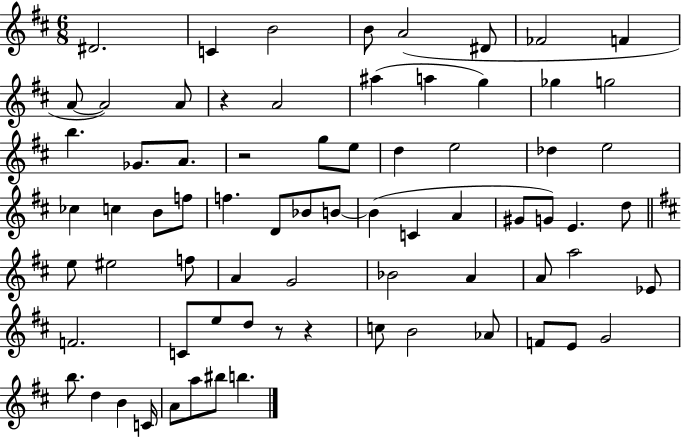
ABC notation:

X:1
T:
M:6/8
L:1/8
K:D
^D6 | =C2 B4 | B (A4 ^D | _F4 =F2 |
A- A4) A | z2 A4 | (^a2 =a2 g2) | _g2 =g4 |
b3 _G3/2 A3/2 | z4 g e | d2 e4 | _d2 e4 |
_c2 =c2 B =f | =f3 D _B =B- | (B2 =C2 A2 | ^G =G) E3 d ||
K:D
e ^e4 =f | A2 G4 | _B4 A2 | A a4 _E |
=F6 | =C e d z z2 | =c B4 _A | =F E G4 |
b3/2 d2 B2 =C/2 | A a ^b =b3 |]